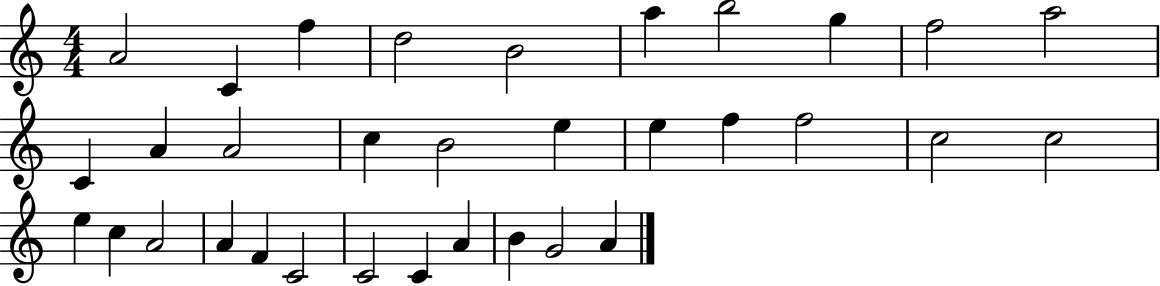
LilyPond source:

{
  \clef treble
  \numericTimeSignature
  \time 4/4
  \key c \major
  a'2 c'4 f''4 | d''2 b'2 | a''4 b''2 g''4 | f''2 a''2 | \break c'4 a'4 a'2 | c''4 b'2 e''4 | e''4 f''4 f''2 | c''2 c''2 | \break e''4 c''4 a'2 | a'4 f'4 c'2 | c'2 c'4 a'4 | b'4 g'2 a'4 | \break \bar "|."
}